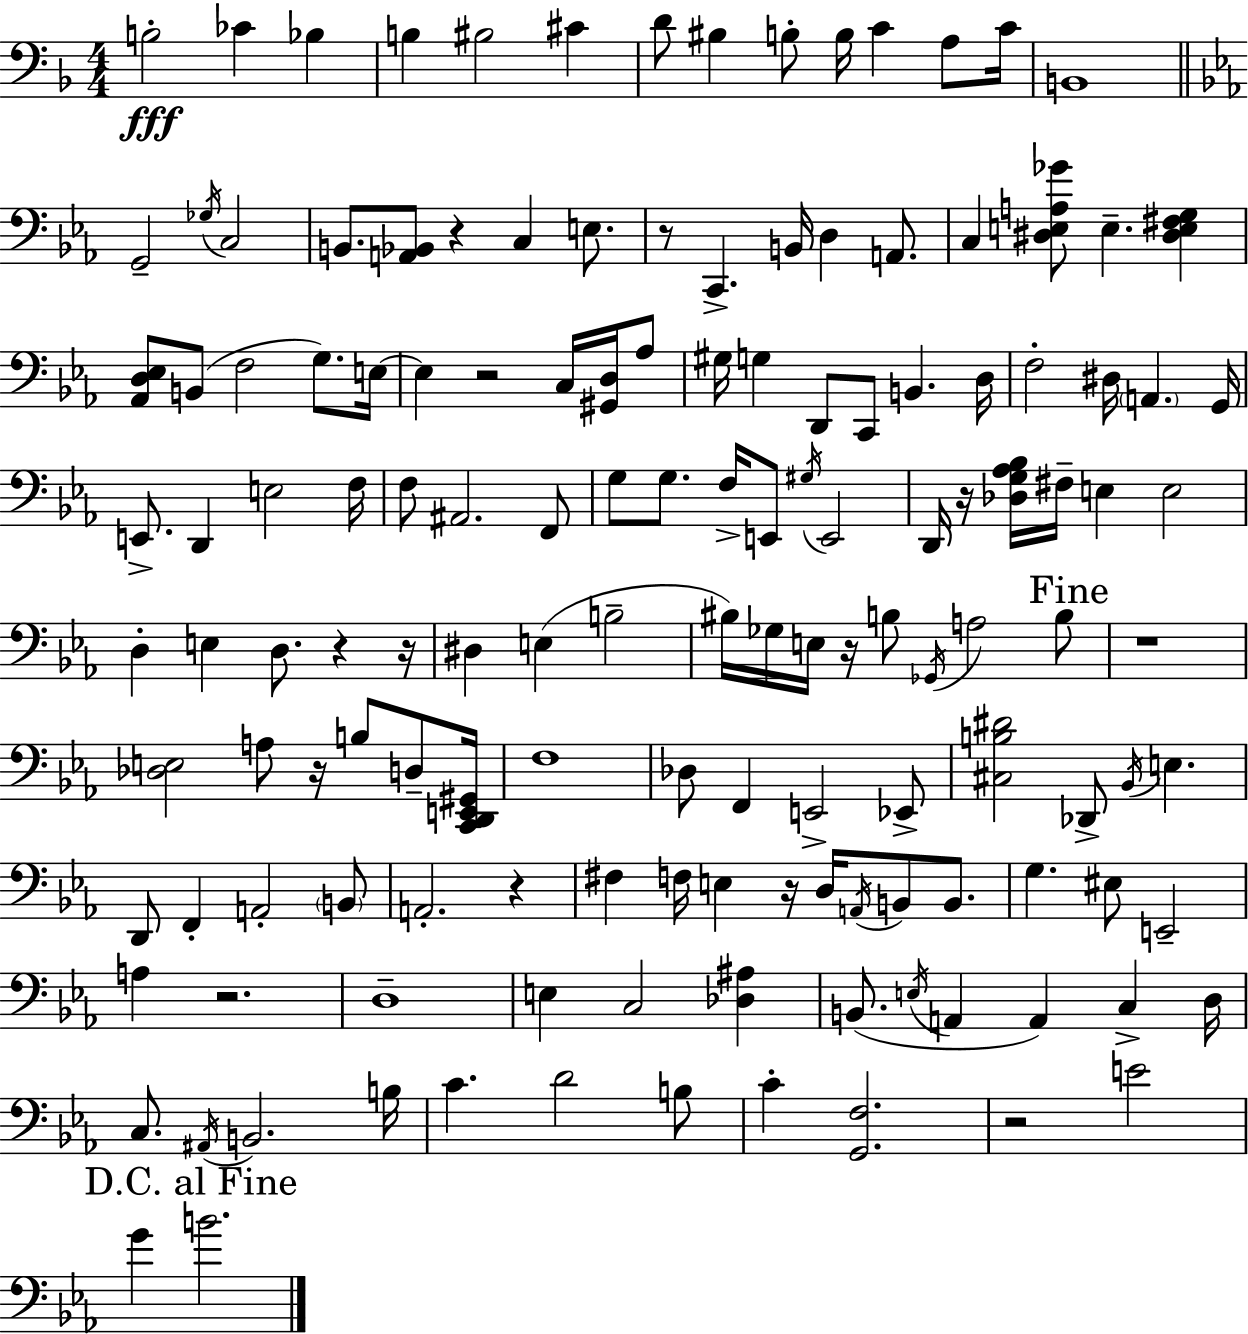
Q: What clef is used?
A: bass